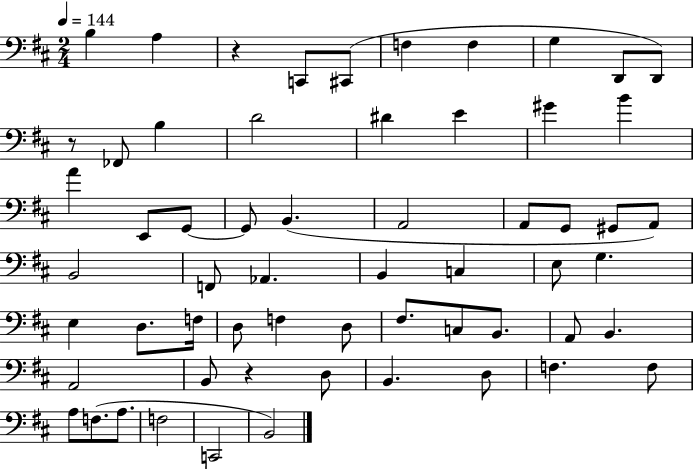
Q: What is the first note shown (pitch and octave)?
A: B3